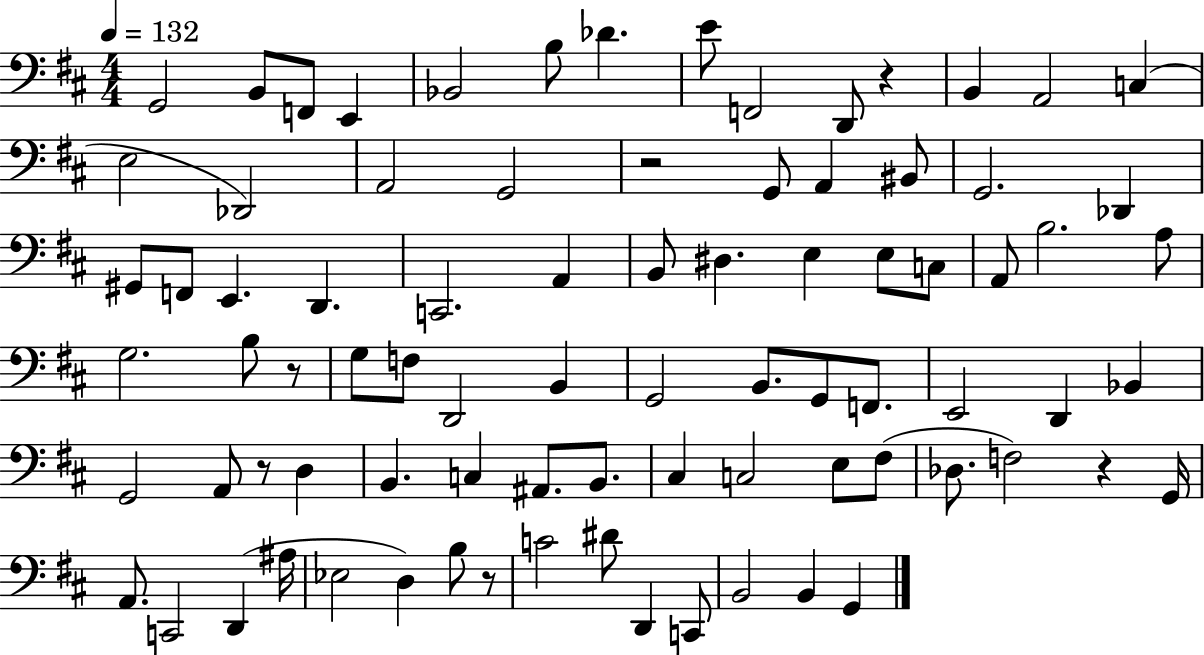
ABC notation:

X:1
T:
M:4/4
L:1/8
Q:1/4=132
K:D clef=bass
G,,4 B,, =F,, E,,2 | _B,,4 =B, _D3 | E =F,,4 D,, z2 | B,,2 A,,4 (=C,2 |
E,4 _D,,4) | A,,4 G,,4 | z4 G,, A,,2 ^B,, | G,,6 _D,,2 |
^G,, =F,, E,,3 D,,3 | =C,,6 A,,2 | B,, ^D,3 E,2 E, =C, | A,, B,6 A, |
G,6 B, z | G, =F, D,,4 B,,2 | G,,4 B,,3/2 G,, =F,,3/2 | E,,4 D,,2 _B,,2 |
G,,4 A,, z D,2 | B,,3 =C,2 ^A,,3/2 B,,3/2 | C,2 =C,4 E, (F, | _D,3/2 =F,4) z2 G,,/2 |
A,,3/2 =C,,4 (D,,2 ^A,/2 | _E,4 D,2) B, z | =C4 ^D =D,,2 =C,, | B,,4 B,,2 G,,2 |]